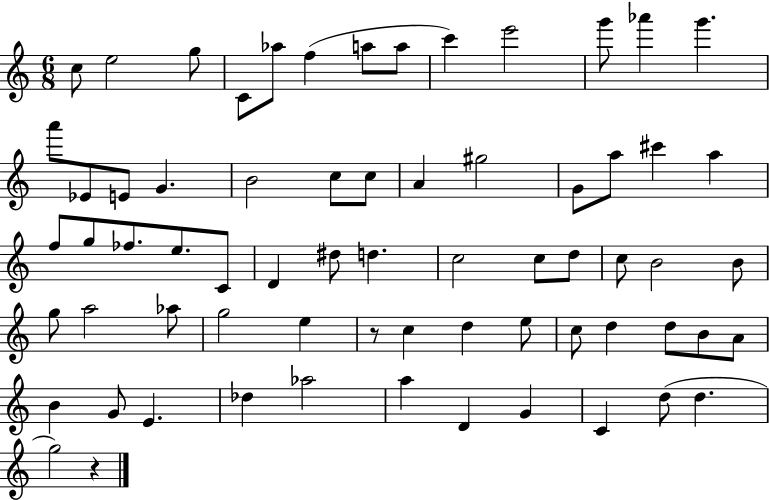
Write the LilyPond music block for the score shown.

{
  \clef treble
  \numericTimeSignature
  \time 6/8
  \key c \major
  c''8 e''2 g''8 | c'8 aes''8 f''4( a''8 a''8 | c'''4) e'''2 | g'''8 aes'''4 g'''4. | \break a'''8 ees'8 e'8 g'4. | b'2 c''8 c''8 | a'4 gis''2 | g'8 a''8 cis'''4 a''4 | \break f''8 g''8 fes''8. e''8. c'8 | d'4 dis''8 d''4. | c''2 c''8 d''8 | c''8 b'2 b'8 | \break g''8 a''2 aes''8 | g''2 e''4 | r8 c''4 d''4 e''8 | c''8 d''4 d''8 b'8 a'8 | \break b'4 g'8 e'4. | des''4 aes''2 | a''4 d'4 g'4 | c'4 d''8( d''4. | \break g''2) r4 | \bar "|."
}